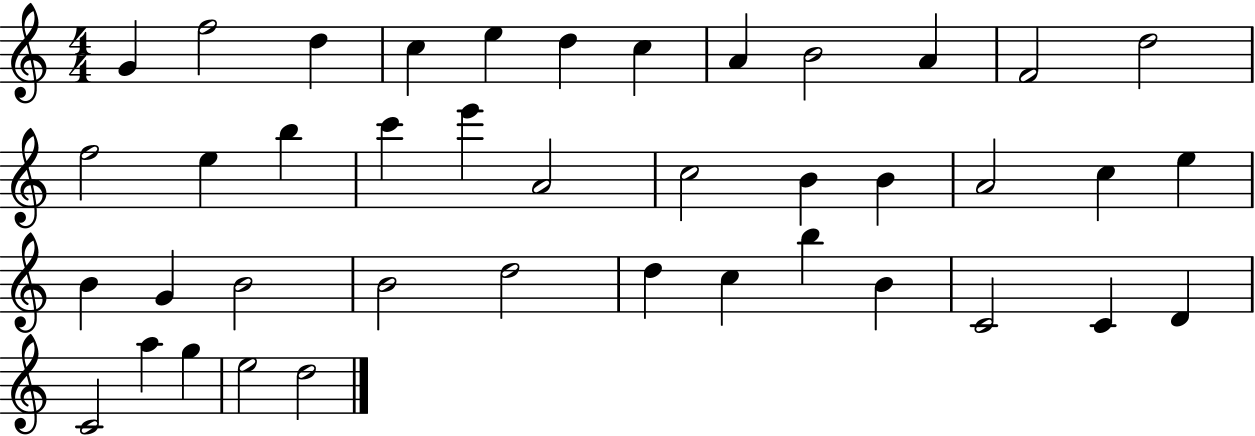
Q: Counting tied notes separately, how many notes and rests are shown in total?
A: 41